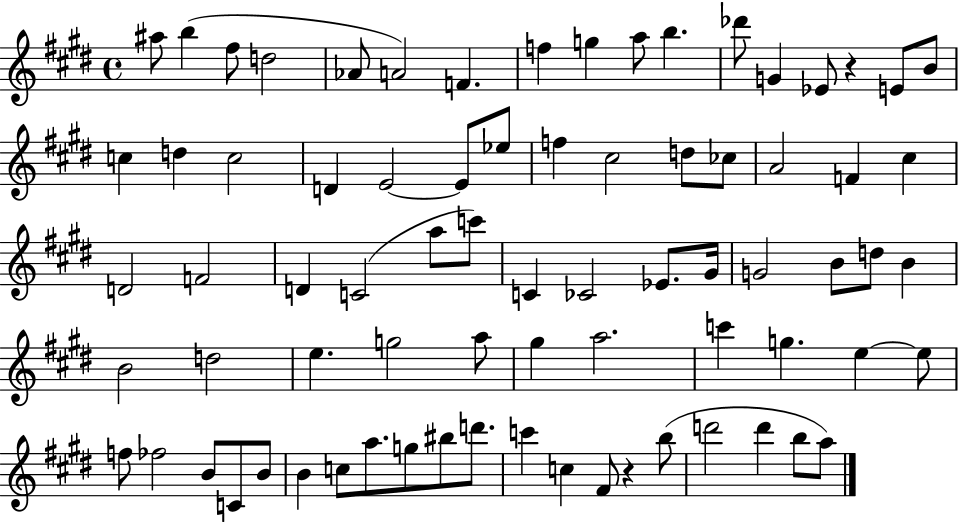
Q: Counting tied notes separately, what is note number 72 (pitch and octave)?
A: D6